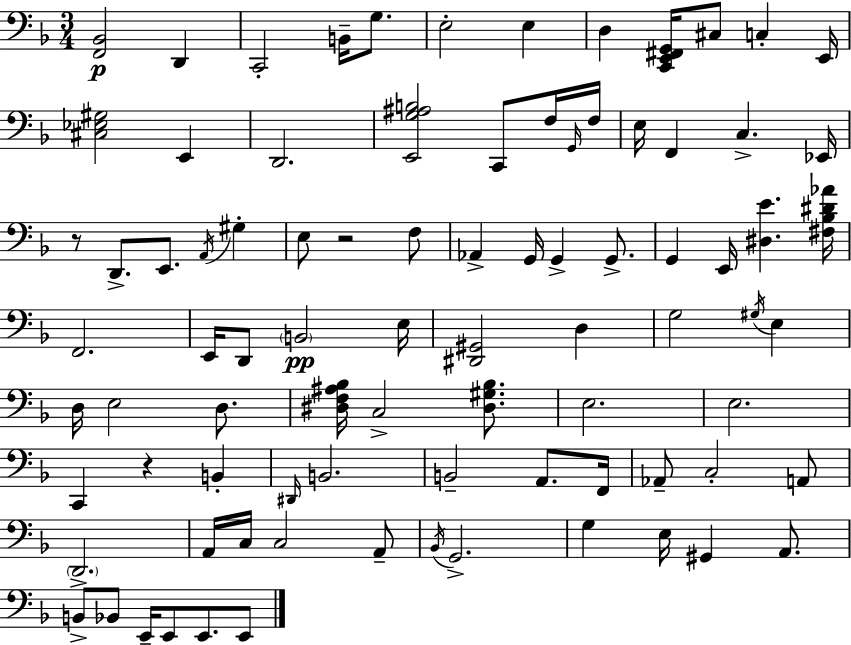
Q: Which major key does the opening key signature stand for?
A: F major